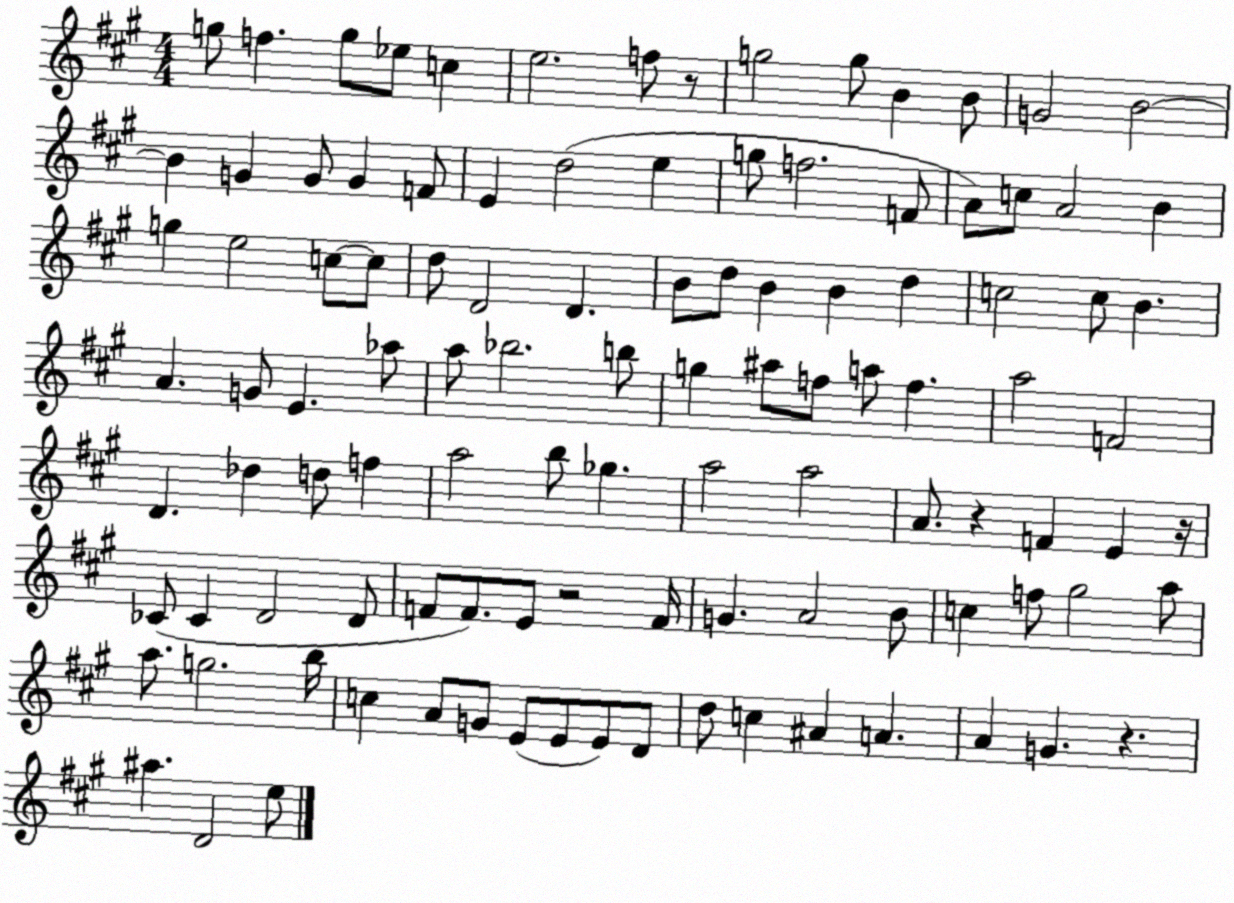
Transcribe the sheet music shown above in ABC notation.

X:1
T:
M:4/4
L:1/8
K:A
=g =f3 =g _e =c2 | e6 =f z | =g4 =g B2 B | =G4 B4- |
B2 =G2 =G =G2 =F | E2 (d4 e2 | =g =f6 =F | A) =c A4 B2 |
=g2 e4 =c- =c | d D4 D3 | B d B2 B2 d2 | =c4 =c B3 |
A3 =G E3 _a | a _b6 =b | =g2 ^a =f =a =f3 | a4 =F4 |
D3 _d2 =d =f2 | a4 b _g3 | a4 a4 | A3/2 z2 =F2 E2 z/2 |
(_C _C2 D4 D | =F =F3/2) E z4 =F/2 | =G3 A4 B | =c2 =f g4 a |
a3/2 =g6 b/2 | =c2 A =G (E E E) D | d =c2 ^A2 =A3 | A2 =G3 z3 |
^a3 D4 e |]